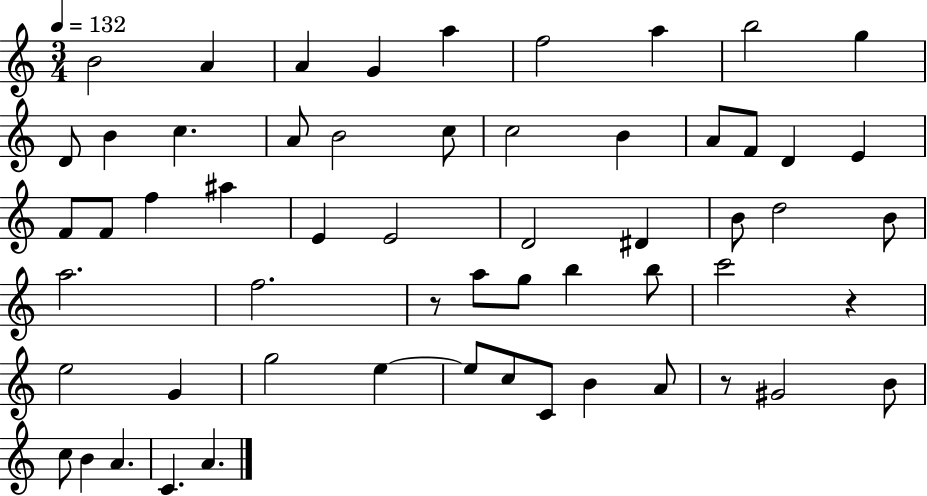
{
  \clef treble
  \numericTimeSignature
  \time 3/4
  \key c \major
  \tempo 4 = 132
  b'2 a'4 | a'4 g'4 a''4 | f''2 a''4 | b''2 g''4 | \break d'8 b'4 c''4. | a'8 b'2 c''8 | c''2 b'4 | a'8 f'8 d'4 e'4 | \break f'8 f'8 f''4 ais''4 | e'4 e'2 | d'2 dis'4 | b'8 d''2 b'8 | \break a''2. | f''2. | r8 a''8 g''8 b''4 b''8 | c'''2 r4 | \break e''2 g'4 | g''2 e''4~ | e''8 c''8 c'8 b'4 a'8 | r8 gis'2 b'8 | \break c''8 b'4 a'4. | c'4. a'4. | \bar "|."
}